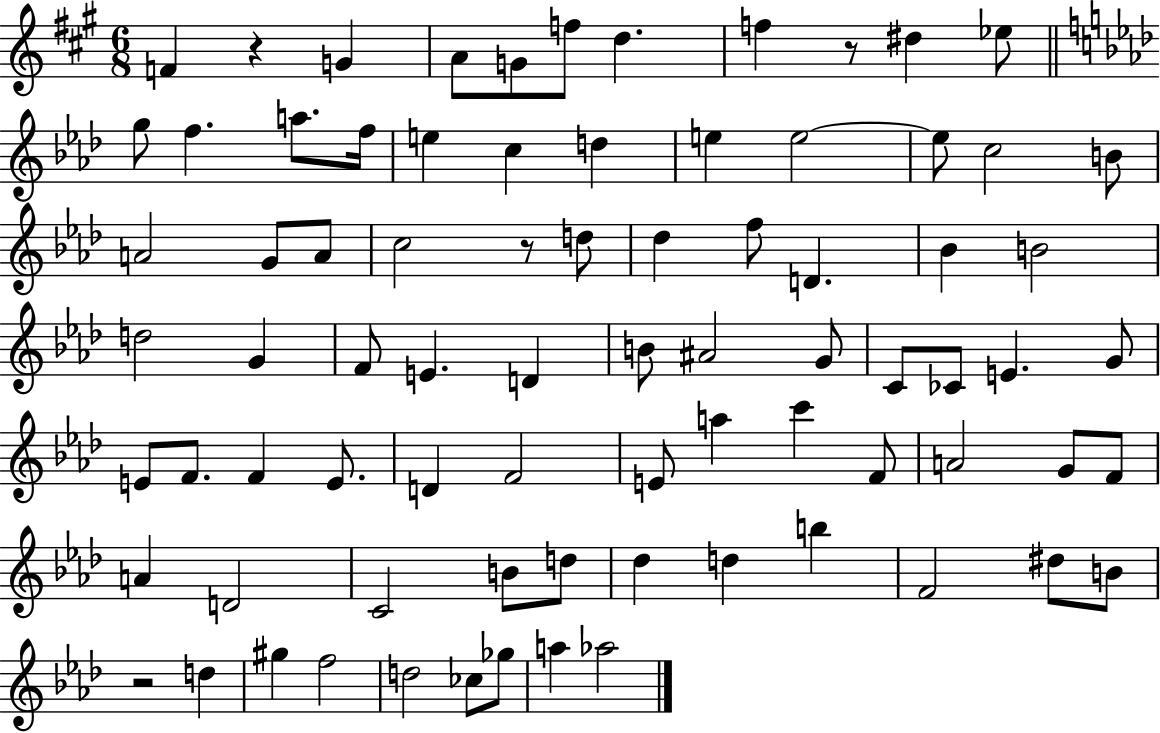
{
  \clef treble
  \numericTimeSignature
  \time 6/8
  \key a \major
  f'4 r4 g'4 | a'8 g'8 f''8 d''4. | f''4 r8 dis''4 ees''8 | \bar "||" \break \key f \minor g''8 f''4. a''8. f''16 | e''4 c''4 d''4 | e''4 e''2~ | e''8 c''2 b'8 | \break a'2 g'8 a'8 | c''2 r8 d''8 | des''4 f''8 d'4. | bes'4 b'2 | \break d''2 g'4 | f'8 e'4. d'4 | b'8 ais'2 g'8 | c'8 ces'8 e'4. g'8 | \break e'8 f'8. f'4 e'8. | d'4 f'2 | e'8 a''4 c'''4 f'8 | a'2 g'8 f'8 | \break a'4 d'2 | c'2 b'8 d''8 | des''4 d''4 b''4 | f'2 dis''8 b'8 | \break r2 d''4 | gis''4 f''2 | d''2 ces''8 ges''8 | a''4 aes''2 | \break \bar "|."
}